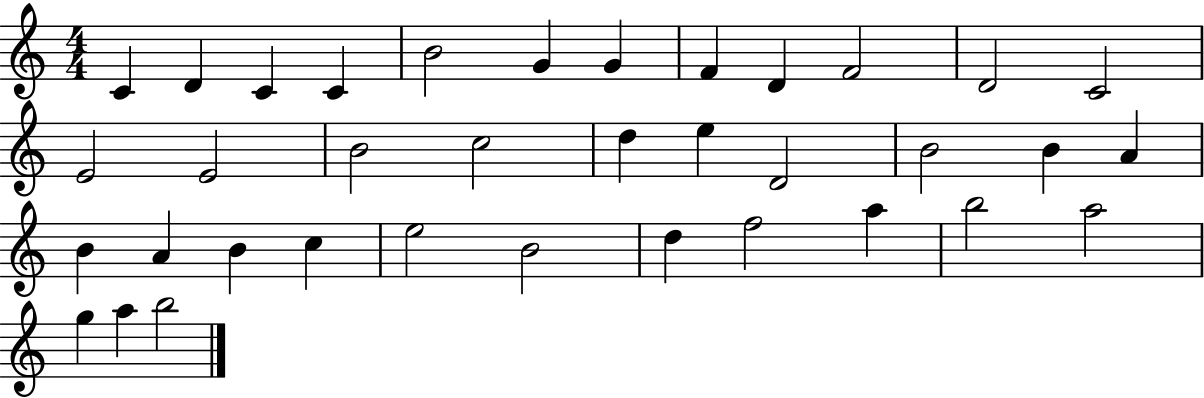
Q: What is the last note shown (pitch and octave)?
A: B5